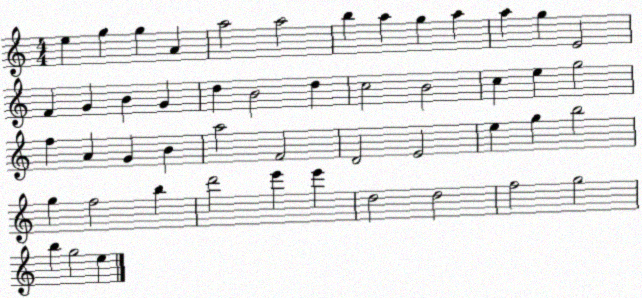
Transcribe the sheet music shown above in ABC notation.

X:1
T:
M:4/4
L:1/8
K:C
e2 g2 g2 A2 | a4 a4 | b2 a2 g2 a2 | a2 g2 E4 |
F2 G2 B2 G2 | d2 B4 d2 | c4 B4 | c2 e2 g4 |
f2 A2 G2 B2 | a4 F4 | D4 E4 | e2 g2 b4 |
g2 f4 b2 | d'4 e'2 e'2 | d4 d4 | f4 g4 |
b2 g4 e2 |]